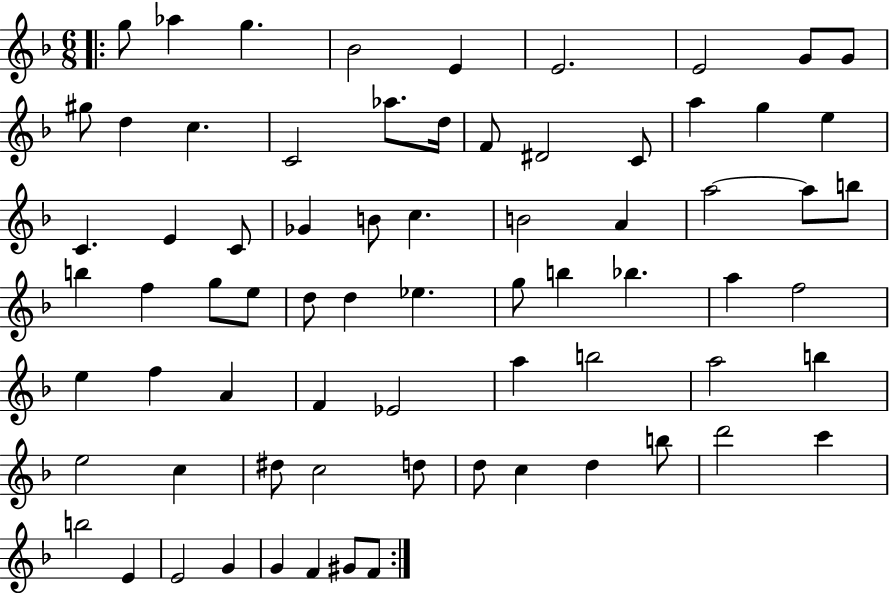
X:1
T:
M:6/8
L:1/8
K:F
|: g _a2 g3 | B4 E2 | E6 | E4 G G |
^g d2 c3 | C4 _a3/2 d/2 | F ^D4 C | a2 g2 e2 |
C3 E2 C | _G2 =B c3 | =B4 A2 | a4- a =b |
=b2 f2 g e | d d2 _e3 | g =b2 _b3 | a2 f4 |
e2 f2 A2 | F2 _E4 | a2 =b4 | a4 =b2 |
e4 c2 | ^d c4 =d | d c2 d2 =b | d'4 c'2 |
=b4 E2 | E4 G2 | G2 F2 ^G F :|